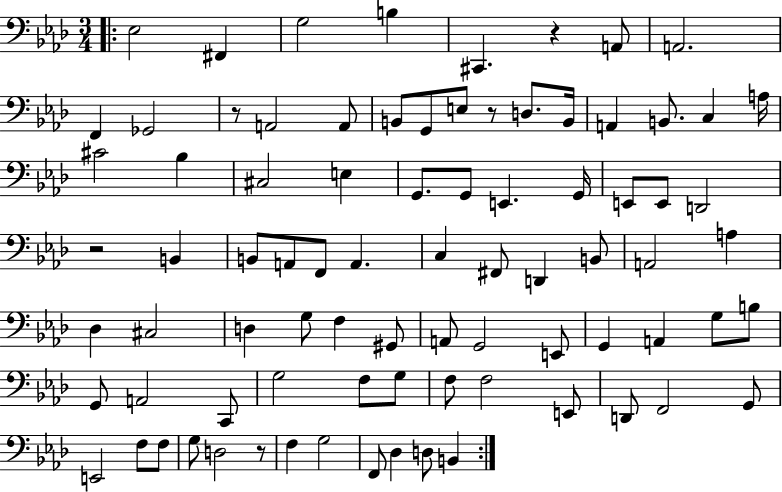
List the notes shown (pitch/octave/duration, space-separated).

Eb3/h F#2/q G3/h B3/q C#2/q. R/q A2/e A2/h. F2/q Gb2/h R/e A2/h A2/e B2/e G2/e E3/e R/e D3/e. B2/s A2/q B2/e. C3/q A3/s C#4/h Bb3/q C#3/h E3/q G2/e. G2/e E2/q. G2/s E2/e E2/e D2/h R/h B2/q B2/e A2/e F2/e A2/q. C3/q F#2/e D2/q B2/e A2/h A3/q Db3/q C#3/h D3/q G3/e F3/q G#2/e A2/e G2/h E2/e G2/q A2/q G3/e B3/e G2/e A2/h C2/e G3/h F3/e G3/e F3/e F3/h E2/e D2/e F2/h G2/e E2/h F3/e F3/e G3/e D3/h R/e F3/q G3/h F2/e Db3/q D3/e B2/q